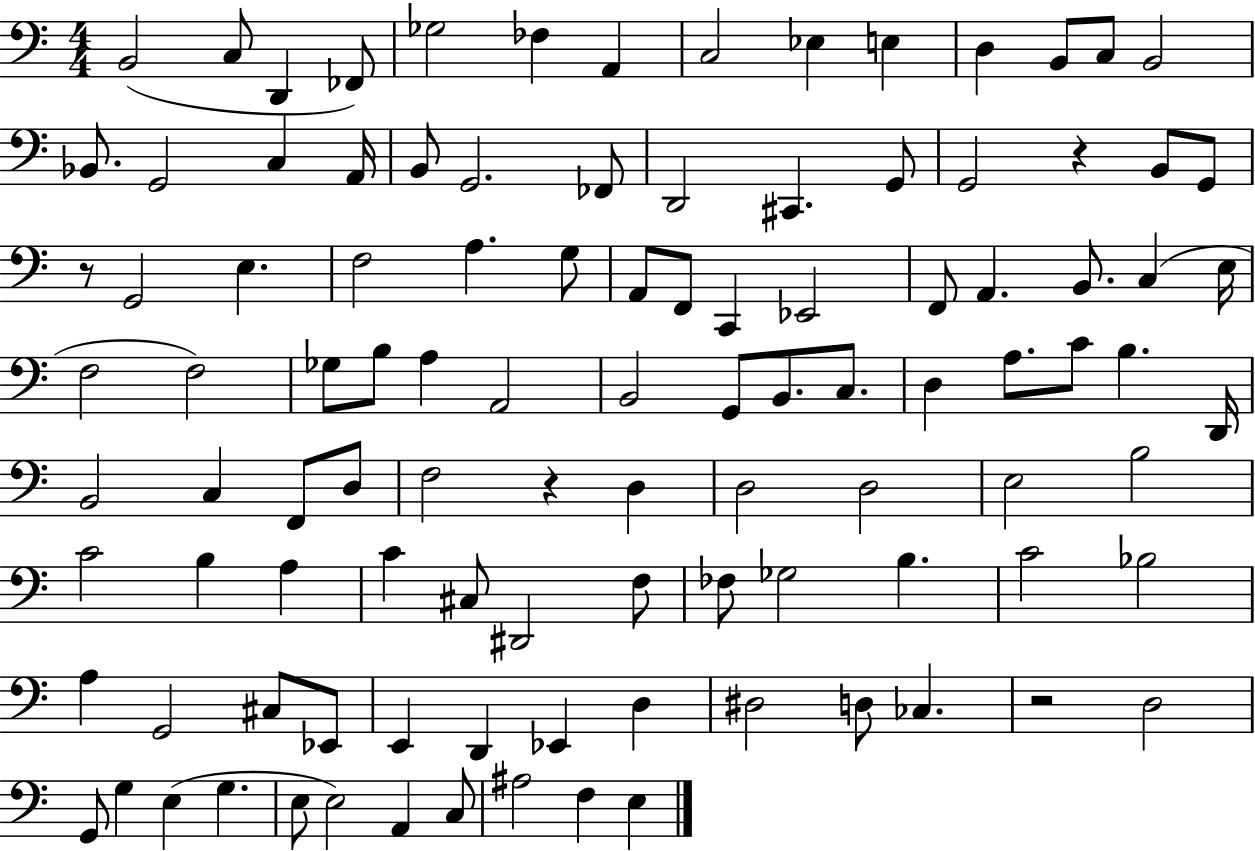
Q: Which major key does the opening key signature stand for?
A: C major